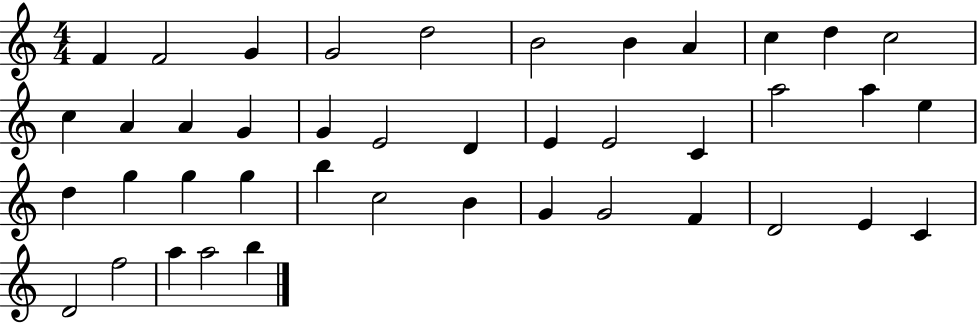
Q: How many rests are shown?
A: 0